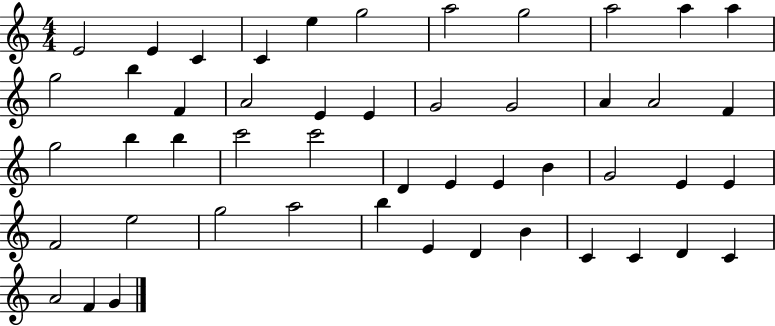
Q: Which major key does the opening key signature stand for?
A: C major